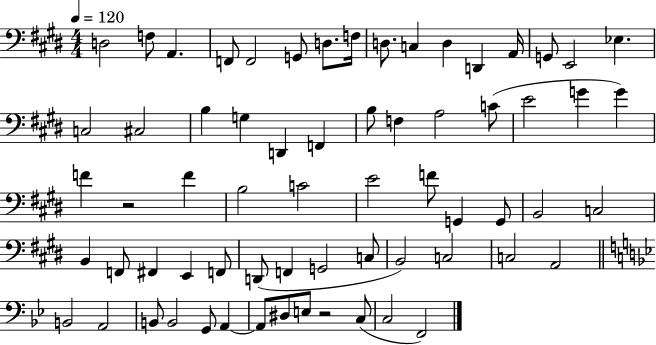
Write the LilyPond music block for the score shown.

{
  \clef bass
  \numericTimeSignature
  \time 4/4
  \key e \major
  \tempo 4 = 120
  d2 f8 a,4. | f,8 f,2 g,8 d8. f16 | d8. c4 d4 d,4 a,16 | g,8 e,2 ees4. | \break c2 cis2 | b4 g4 d,4 f,4 | b8 f4 a2 c'8( | e'2 g'4 g'4) | \break f'4 r2 f'4 | b2 c'2 | e'2 f'8 g,4 g,8 | b,2 c2 | \break b,4 f,8 fis,4 e,4 f,8 | d,8( f,4 g,2 c8 | b,2) c2 | c2 a,2 | \break \bar "||" \break \key bes \major b,2 a,2 | b,8 b,2 g,8 a,4~ | a,8 dis8 e8 r2 c8( | c2 f,2) | \break \bar "|."
}